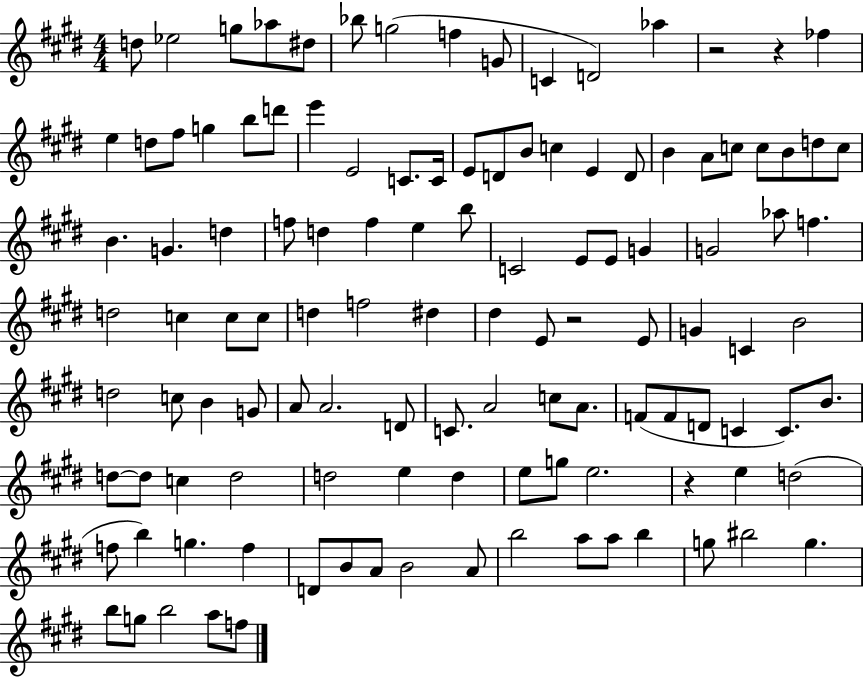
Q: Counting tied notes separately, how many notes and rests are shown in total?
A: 118